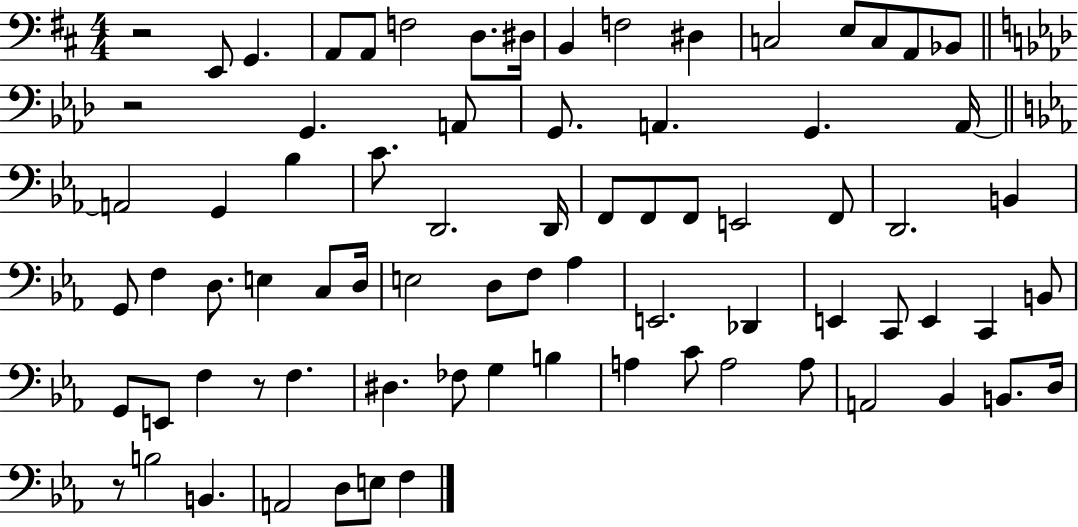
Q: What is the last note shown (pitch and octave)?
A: F3